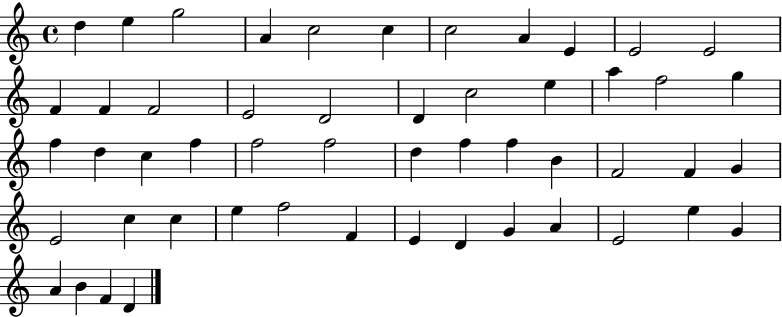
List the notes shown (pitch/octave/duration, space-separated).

D5/q E5/q G5/h A4/q C5/h C5/q C5/h A4/q E4/q E4/h E4/h F4/q F4/q F4/h E4/h D4/h D4/q C5/h E5/q A5/q F5/h G5/q F5/q D5/q C5/q F5/q F5/h F5/h D5/q F5/q F5/q B4/q F4/h F4/q G4/q E4/h C5/q C5/q E5/q F5/h F4/q E4/q D4/q G4/q A4/q E4/h E5/q G4/q A4/q B4/q F4/q D4/q